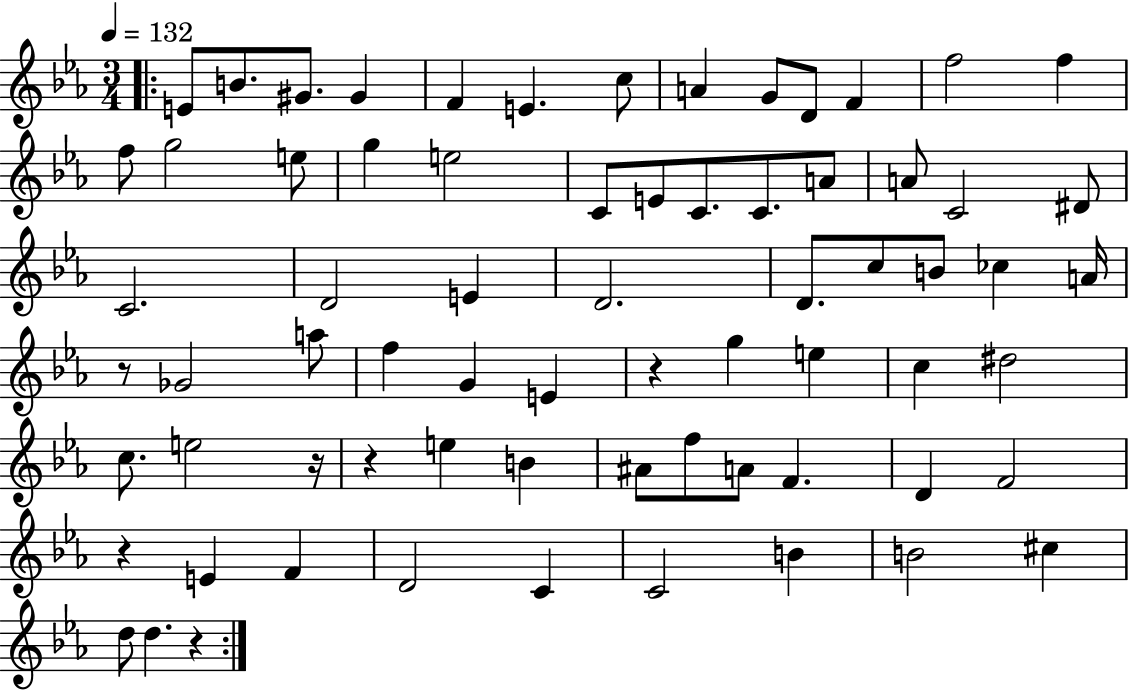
{
  \clef treble
  \numericTimeSignature
  \time 3/4
  \key ees \major
  \tempo 4 = 132
  \repeat volta 2 { \bar ".|:" e'8 b'8. gis'8. gis'4 | f'4 e'4. c''8 | a'4 g'8 d'8 f'4 | f''2 f''4 | \break f''8 g''2 e''8 | g''4 e''2 | c'8 e'8 c'8. c'8. a'8 | a'8 c'2 dis'8 | \break c'2. | d'2 e'4 | d'2. | d'8. c''8 b'8 ces''4 a'16 | \break r8 ges'2 a''8 | f''4 g'4 e'4 | r4 g''4 e''4 | c''4 dis''2 | \break c''8. e''2 r16 | r4 e''4 b'4 | ais'8 f''8 a'8 f'4. | d'4 f'2 | \break r4 e'4 f'4 | d'2 c'4 | c'2 b'4 | b'2 cis''4 | \break d''8 d''4. r4 | }
}